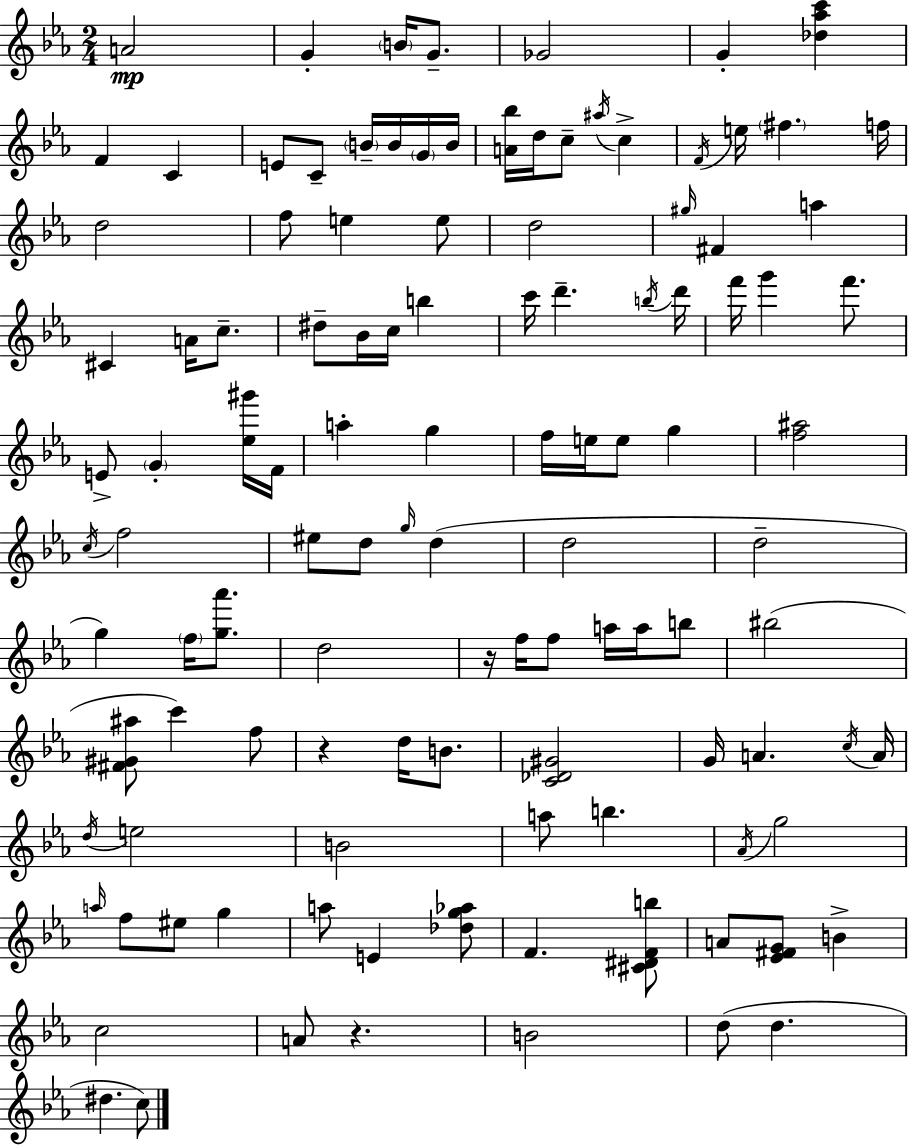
A4/h G4/q B4/s G4/e. Gb4/h G4/q [Db5,Ab5,C6]/q F4/q C4/q E4/e C4/e B4/s B4/s G4/s B4/s [A4,Bb5]/s D5/s C5/e {A#5/s} C5/q {F4/s} E5/s F#5/q. F5/s D5/h F5/e E5/q E5/e D5/h {G#5/s} F#4/q A5/q C#4/q A4/s C5/e. D#5/e Bb4/s C5/s B5/q C6/s D6/q. {B5/s} D6/s F6/s G6/q F6/e. E4/e G4/q [Eb5,G#6]/s F4/s A5/q G5/q F5/s E5/s E5/e G5/q [F5,A#5]/h {C5/s} F5/h E#5/e D5/e {G5/s} D5/q D5/h D5/h G5/q F5/s [G5,Ab6]/e. D5/h R/s F5/s F5/e A5/s A5/s B5/e B#5/h [F#4,G#4,A#5]/e C6/q F5/e R/q D5/s B4/e. [C4,Db4,G#4]/h G4/s A4/q. {C5/s} A4/s {D5/s} E5/h B4/h A5/e B5/q. {Ab4/s} G5/h {A5/s} F5/e E#5/e G5/q A5/e E4/q [Db5,G5,Ab5]/e F4/q. [C#4,D#4,F4,B5]/e A4/e [Eb4,F#4,G4]/e B4/q C5/h A4/e R/q. B4/h D5/e D5/q. D#5/q. C5/e